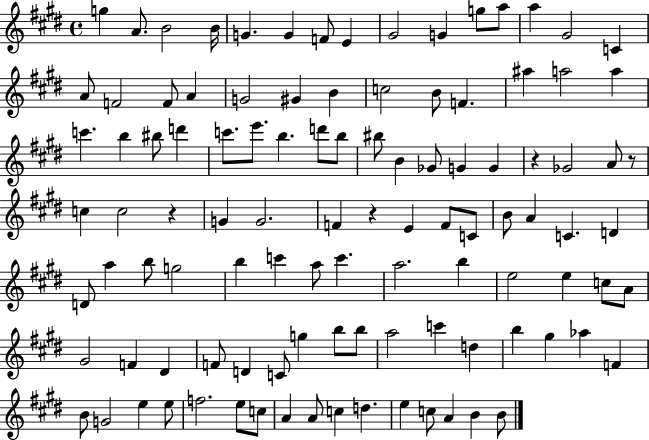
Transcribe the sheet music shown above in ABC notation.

X:1
T:
M:C
L:1/8
K:E
=g2 A3/2 B4 B/2 | =G3 =G2 =F E2 | G4 =G2 =g a | a2 G4 =C2 |
A =F4 =F A2 | =G4 ^G2 B2 | =c4 B =F3 | ^a2 =a4 =a2 |
=c'3 b2 ^b =d'2 | =c'3/2 e'3/2 b3 =d' b | ^b =B2 _G =G2 =G2 | z2 _G4 A z |
=c2 =c4 z2 | =G2 =G6 | =F2 z2 E2 =F =C | B A2 =C3 =D2 |
=D a2 b =g4 | b2 =c'2 a =c'3 | a6 b2 | e4 e2 =c A |
G4 =F2 D2 | =F =D2 =C =g2 b b | a4 =c'2 =d2 | b2 g2 _a2 =F2 |
B =G4 e2 e | =f6 e =c | A2 A =c2 =d3 | e2 =c A2 B2 B |]